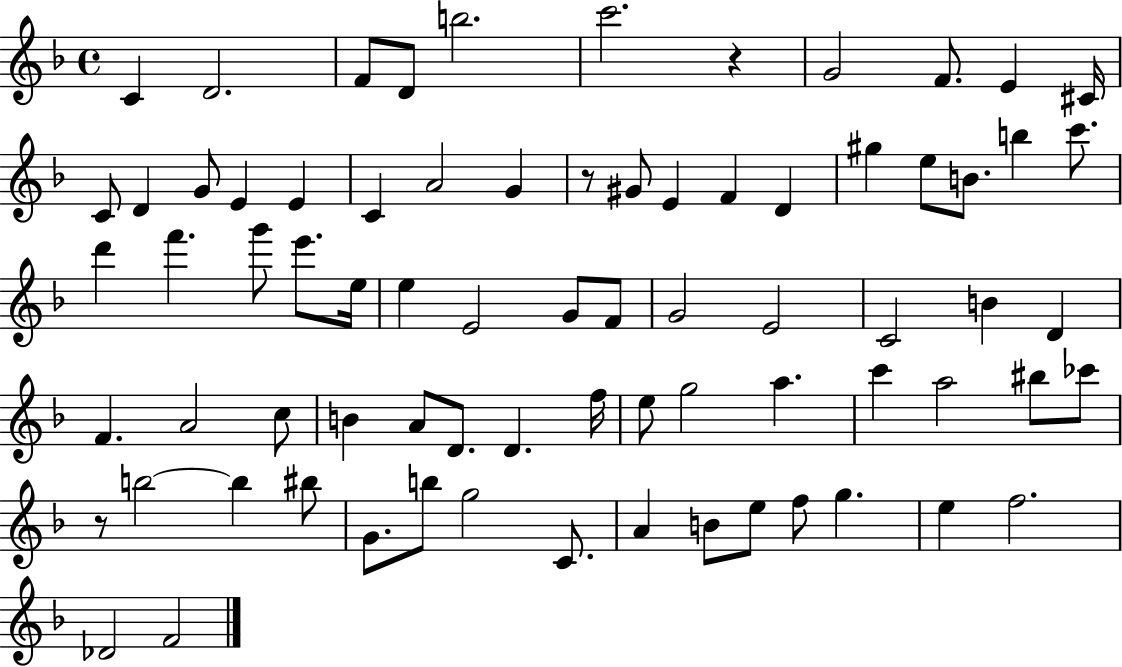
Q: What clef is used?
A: treble